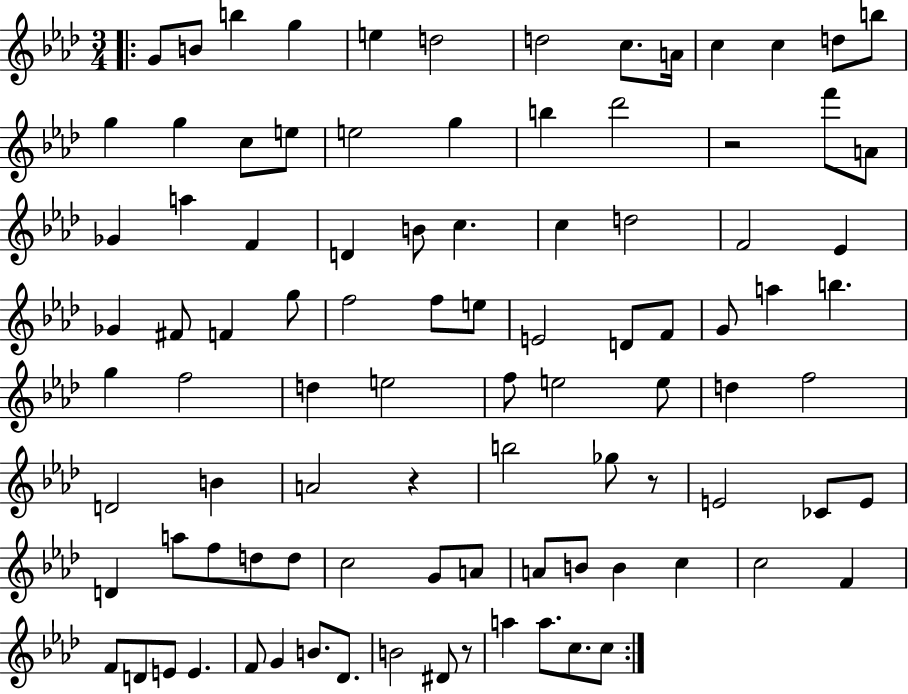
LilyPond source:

{
  \clef treble
  \numericTimeSignature
  \time 3/4
  \key aes \major
  \repeat volta 2 { \bar ".|:" g'8 b'8 b''4 g''4 | e''4 d''2 | d''2 c''8. a'16 | c''4 c''4 d''8 b''8 | \break g''4 g''4 c''8 e''8 | e''2 g''4 | b''4 des'''2 | r2 f'''8 a'8 | \break ges'4 a''4 f'4 | d'4 b'8 c''4. | c''4 d''2 | f'2 ees'4 | \break ges'4 fis'8 f'4 g''8 | f''2 f''8 e''8 | e'2 d'8 f'8 | g'8 a''4 b''4. | \break g''4 f''2 | d''4 e''2 | f''8 e''2 e''8 | d''4 f''2 | \break d'2 b'4 | a'2 r4 | b''2 ges''8 r8 | e'2 ces'8 e'8 | \break d'4 a''8 f''8 d''8 d''8 | c''2 g'8 a'8 | a'8 b'8 b'4 c''4 | c''2 f'4 | \break f'8 d'8 e'8 e'4. | f'8 g'4 b'8. des'8. | b'2 dis'8 r8 | a''4 a''8. c''8. c''8 | \break }
}